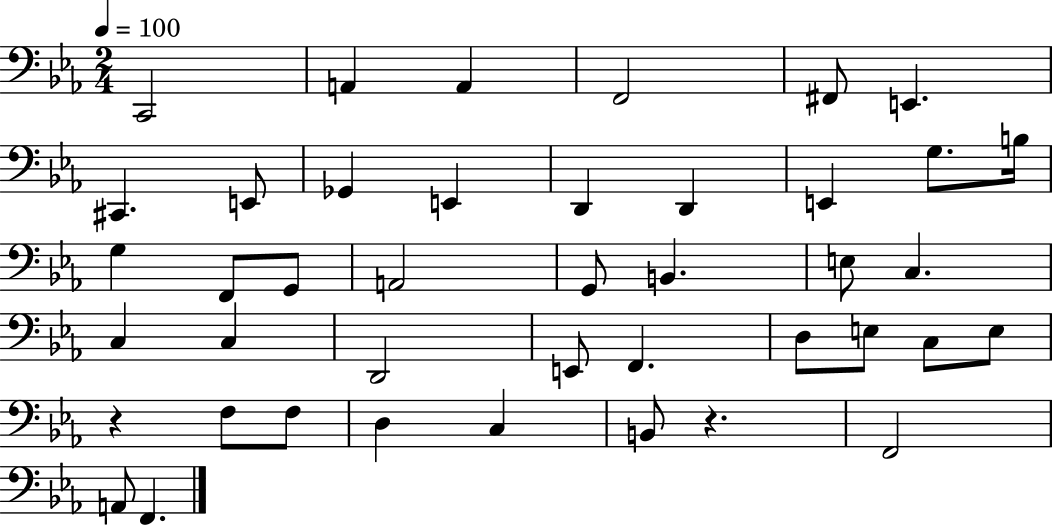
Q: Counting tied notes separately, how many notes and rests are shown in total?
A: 42